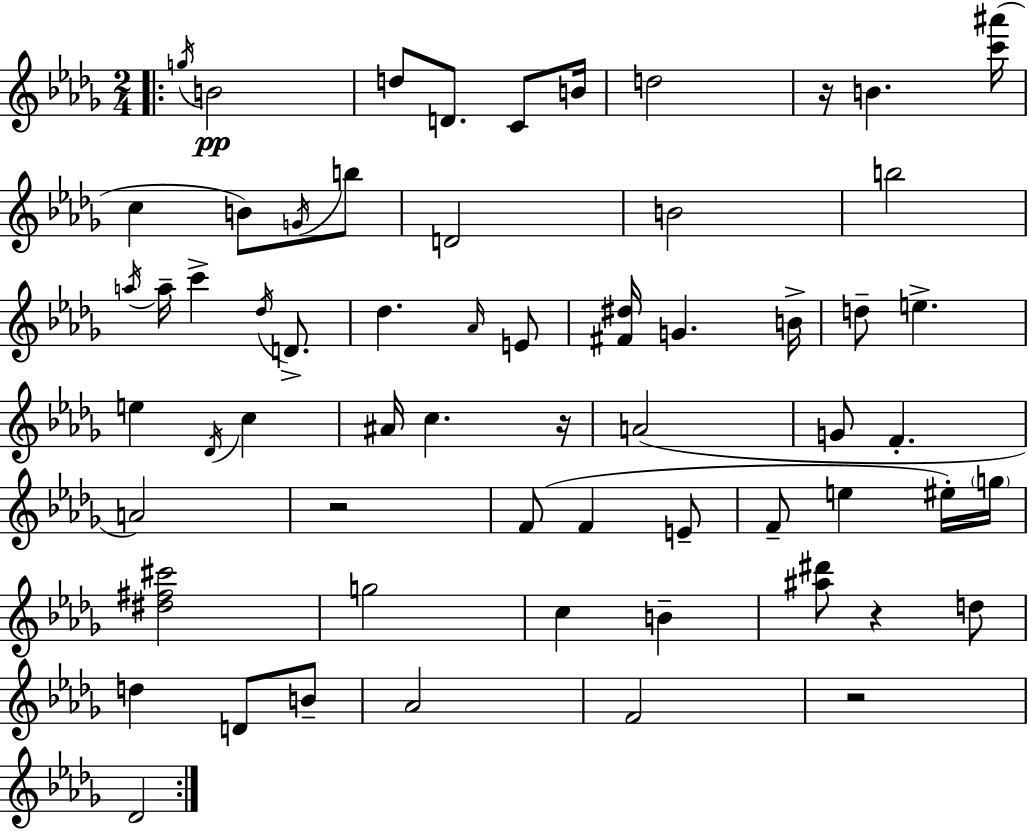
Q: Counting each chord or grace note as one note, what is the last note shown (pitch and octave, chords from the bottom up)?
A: Db4